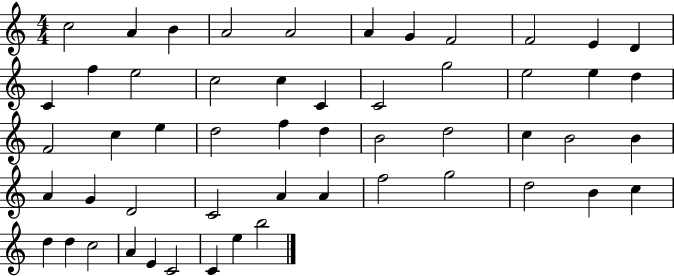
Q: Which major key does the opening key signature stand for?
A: C major